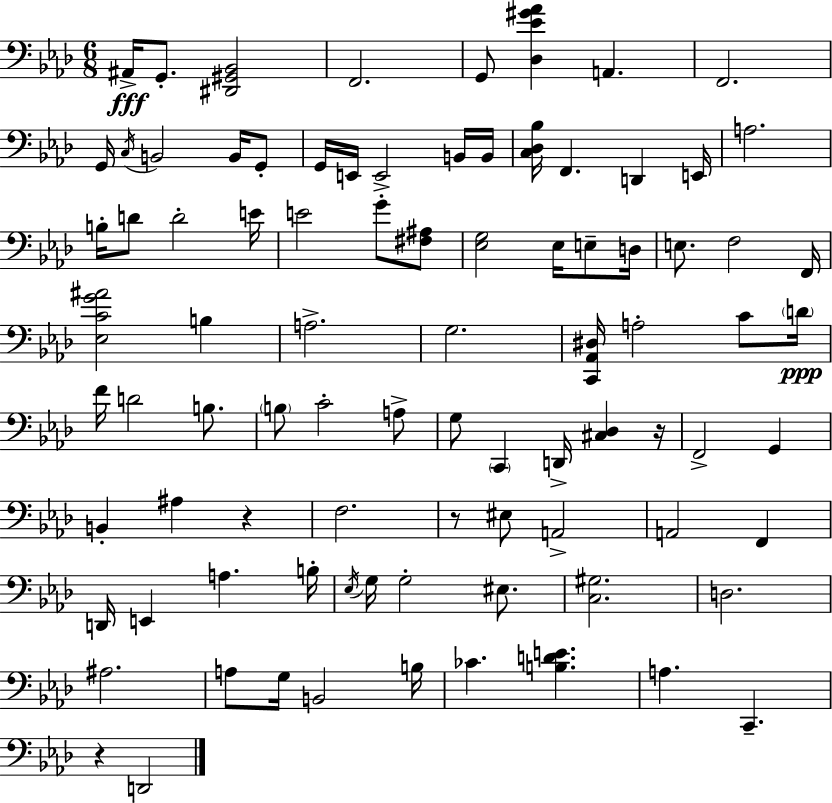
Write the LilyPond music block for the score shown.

{
  \clef bass
  \numericTimeSignature
  \time 6/8
  \key aes \major
  ais,16->\fff g,8.-. <dis, gis, bes,>2 | f,2. | g,8 <des ees' gis' aes'>4 a,4. | f,2. | \break g,16 \acciaccatura { c16 } b,2 b,16 g,8-. | g,16 e,16 e,2-> b,16 b,16 | <c des bes>16 f,4. d,4 e,16 | a2. | \break b16-. d'8 d'2-. e'16 | e'2 g'8-. <fis ais>8 | <ees g>2 ees16 e8-- d16 | e8. f2 f,16 | \break <ees c' g' ais'>2 b4 | a2.-> | g2. | <c, aes, dis>16 a2-. c'8 \parenthesize d'16\ppp | \break f'16 d'2 b8. | \parenthesize b8 c'2-. a8-> | g8 \parenthesize c,4 d,16-> <cis des>4 r16 | f,2-> g,4 | \break b,4-. ais4 r4 | f2. | r8 eis8 a,2-> | a,2 f,4 | \break d,16 e,4 a4. b16-. | \acciaccatura { ees16 } g16 g2-. eis8. | <c gis>2. | d2. | \break ais2. | a8 g16 b,2 b16 | ces'4. <b d' e'>4. | a4. c,4.-- | \break r4 d,2 | \bar "|."
}